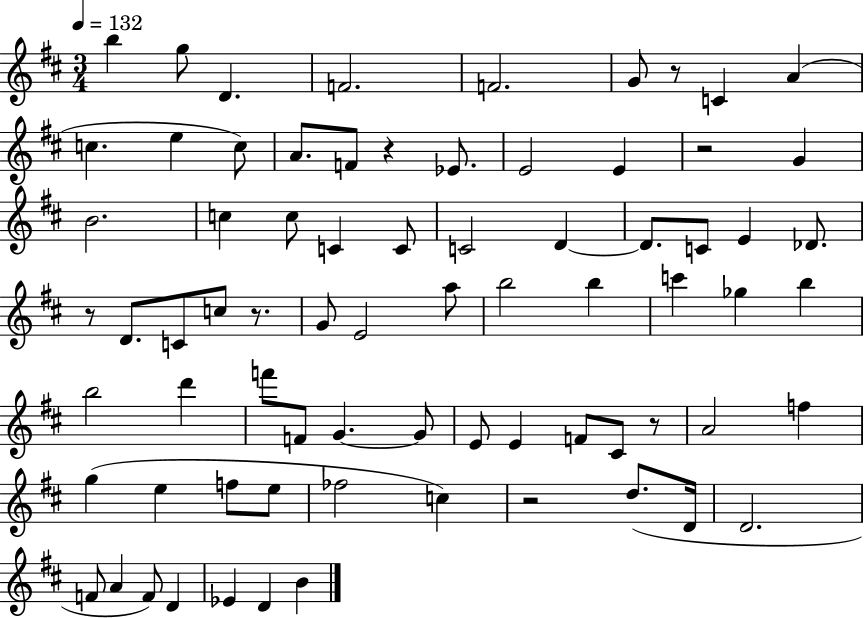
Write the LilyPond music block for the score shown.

{
  \clef treble
  \numericTimeSignature
  \time 3/4
  \key d \major
  \tempo 4 = 132
  b''4 g''8 d'4. | f'2. | f'2. | g'8 r8 c'4 a'4( | \break c''4. e''4 c''8) | a'8. f'8 r4 ees'8. | e'2 e'4 | r2 g'4 | \break b'2. | c''4 c''8 c'4 c'8 | c'2 d'4~ | d'8. c'8 e'4 des'8. | \break r8 d'8. c'8 c''8 r8. | g'8 e'2 a''8 | b''2 b''4 | c'''4 ges''4 b''4 | \break b''2 d'''4 | f'''8 f'8 g'4.~ g'8 | e'8 e'4 f'8 cis'8 r8 | a'2 f''4 | \break g''4( e''4 f''8 e''8 | fes''2 c''4) | r2 d''8.( d'16 | d'2. | \break f'8 a'4 f'8) d'4 | ees'4 d'4 b'4 | \bar "|."
}